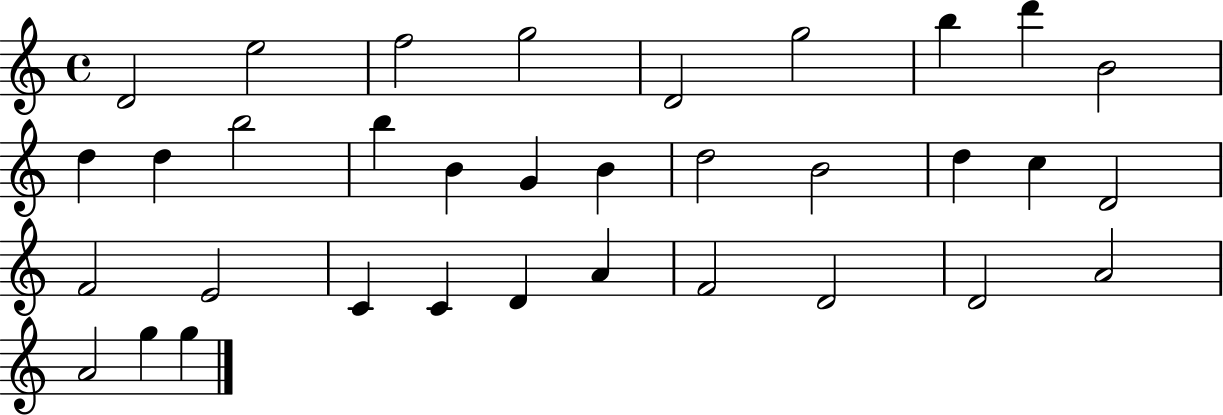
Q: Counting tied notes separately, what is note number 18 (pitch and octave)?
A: B4